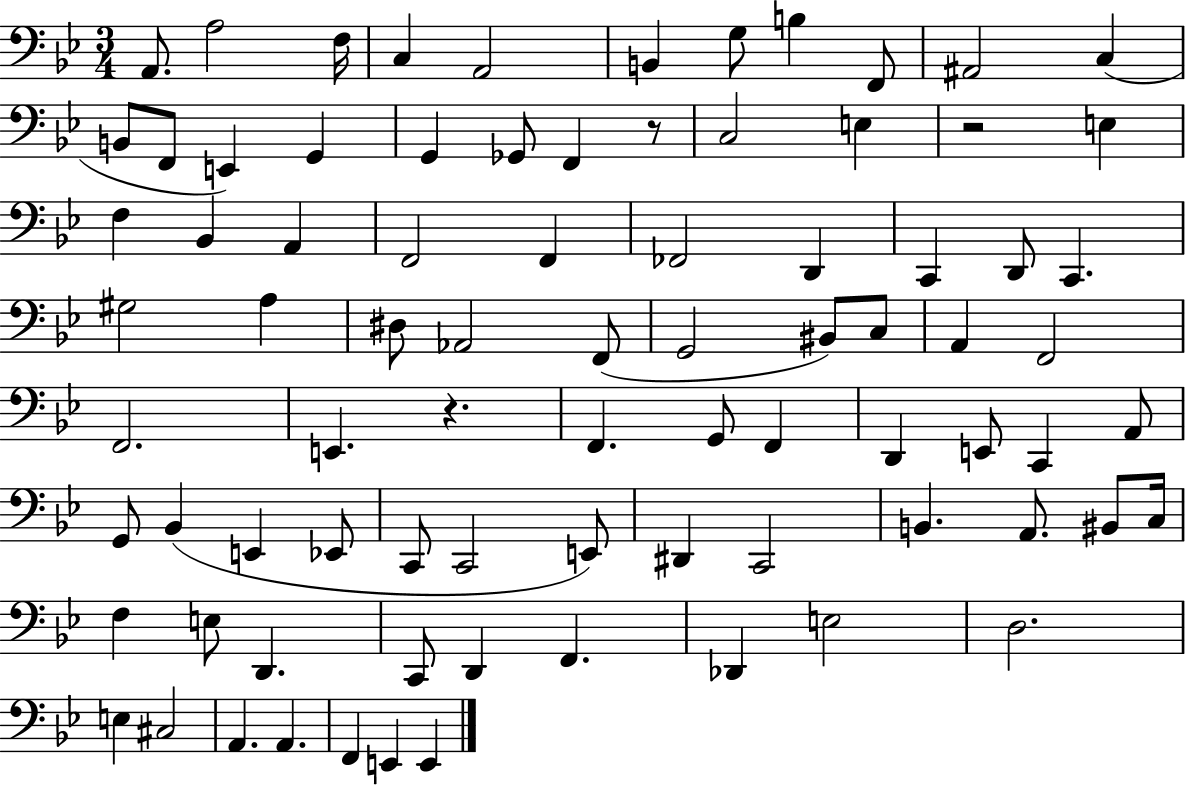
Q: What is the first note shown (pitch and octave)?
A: A2